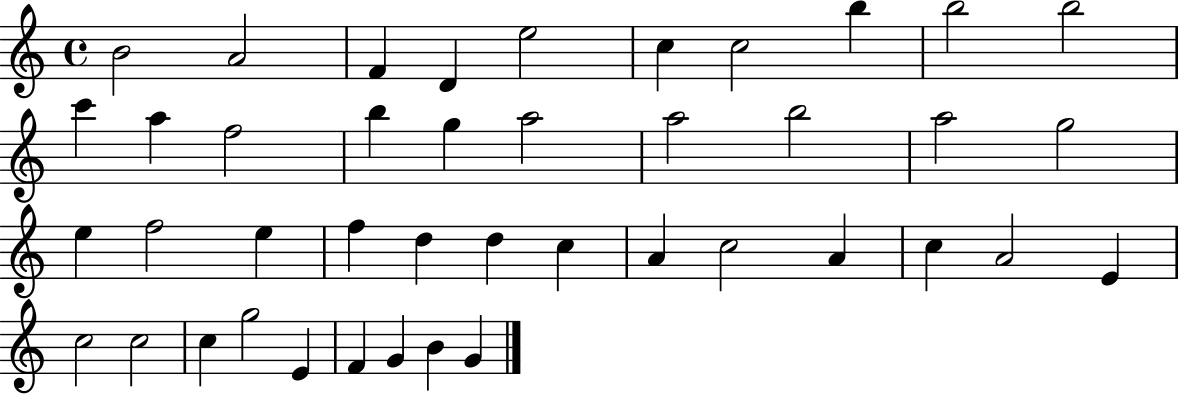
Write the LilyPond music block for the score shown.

{
  \clef treble
  \time 4/4
  \defaultTimeSignature
  \key c \major
  b'2 a'2 | f'4 d'4 e''2 | c''4 c''2 b''4 | b''2 b''2 | \break c'''4 a''4 f''2 | b''4 g''4 a''2 | a''2 b''2 | a''2 g''2 | \break e''4 f''2 e''4 | f''4 d''4 d''4 c''4 | a'4 c''2 a'4 | c''4 a'2 e'4 | \break c''2 c''2 | c''4 g''2 e'4 | f'4 g'4 b'4 g'4 | \bar "|."
}